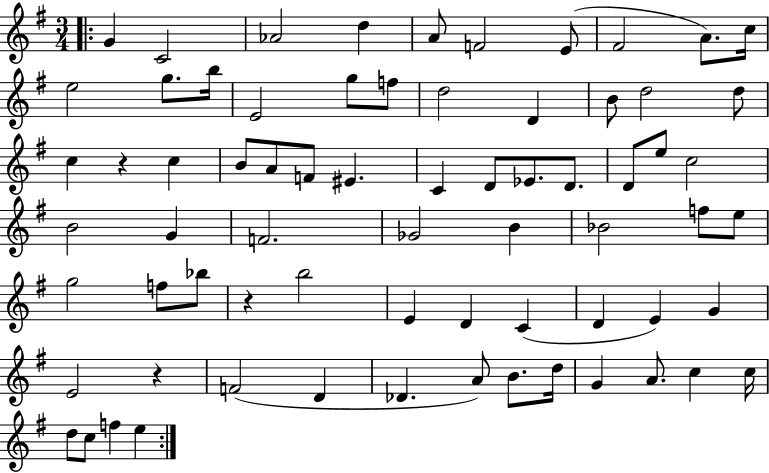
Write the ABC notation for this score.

X:1
T:
M:3/4
L:1/8
K:G
|: G2 C4 | _A4 d2 | A =F4 (E | F4 A3/2) c/2 |
e4 g3/2 b/2 | E4 g =f | d4 D2 | B d4 d |
c2 z2 c2 | B A =F ^E3 | C2 D _E3/2 D3/2 | D e c4 |
B4 G2 | =F6 | _G4 B2 | _B4 =f e |
g4 =f _b | z2 b4 | E2 D2 (C2 | D2 E2) G2 |
E4 z2 | (=F4 D2 | _D3 A) B3/2 =d/2 | G2 A3/2 c2 c/2 |
d c =f2 e2 :|